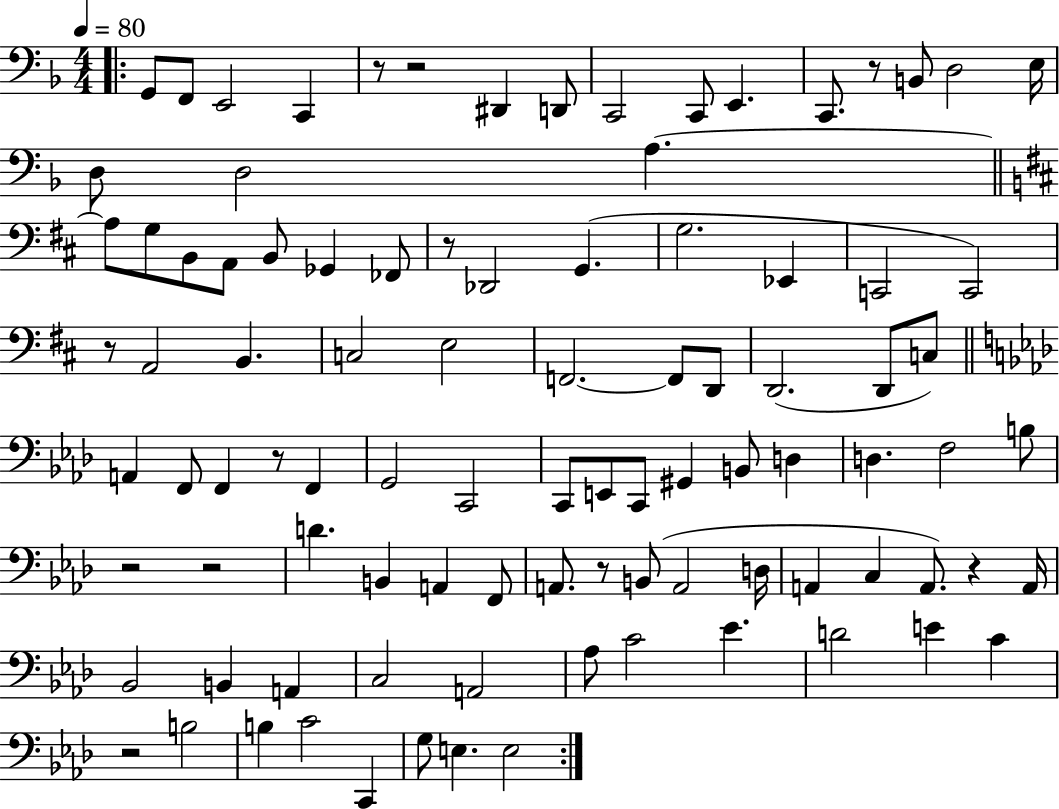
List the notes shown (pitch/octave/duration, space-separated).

G2/e F2/e E2/h C2/q R/e R/h D#2/q D2/e C2/h C2/e E2/q. C2/e. R/e B2/e D3/h E3/s D3/e D3/h A3/q. A3/e G3/e B2/e A2/e B2/e Gb2/q Fb2/e R/e Db2/h G2/q. G3/h. Eb2/q C2/h C2/h R/e A2/h B2/q. C3/h E3/h F2/h. F2/e D2/e D2/h. D2/e C3/e A2/q F2/e F2/q R/e F2/q G2/h C2/h C2/e E2/e C2/e G#2/q B2/e D3/q D3/q. F3/h B3/e R/h R/h D4/q. B2/q A2/q F2/e A2/e. R/e B2/e A2/h D3/s A2/q C3/q A2/e. R/q A2/s Bb2/h B2/q A2/q C3/h A2/h Ab3/e C4/h Eb4/q. D4/h E4/q C4/q R/h B3/h B3/q C4/h C2/q G3/e E3/q. E3/h